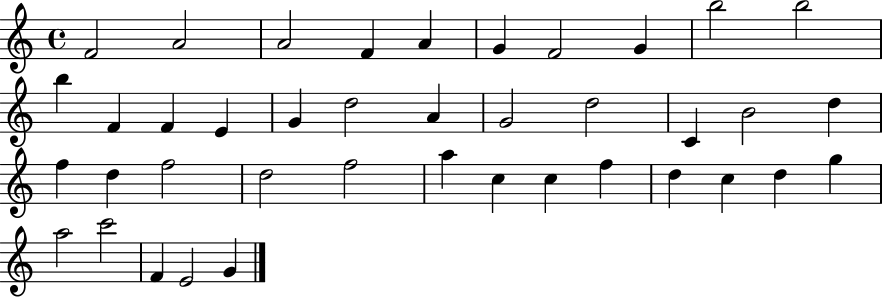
{
  \clef treble
  \time 4/4
  \defaultTimeSignature
  \key c \major
  f'2 a'2 | a'2 f'4 a'4 | g'4 f'2 g'4 | b''2 b''2 | \break b''4 f'4 f'4 e'4 | g'4 d''2 a'4 | g'2 d''2 | c'4 b'2 d''4 | \break f''4 d''4 f''2 | d''2 f''2 | a''4 c''4 c''4 f''4 | d''4 c''4 d''4 g''4 | \break a''2 c'''2 | f'4 e'2 g'4 | \bar "|."
}